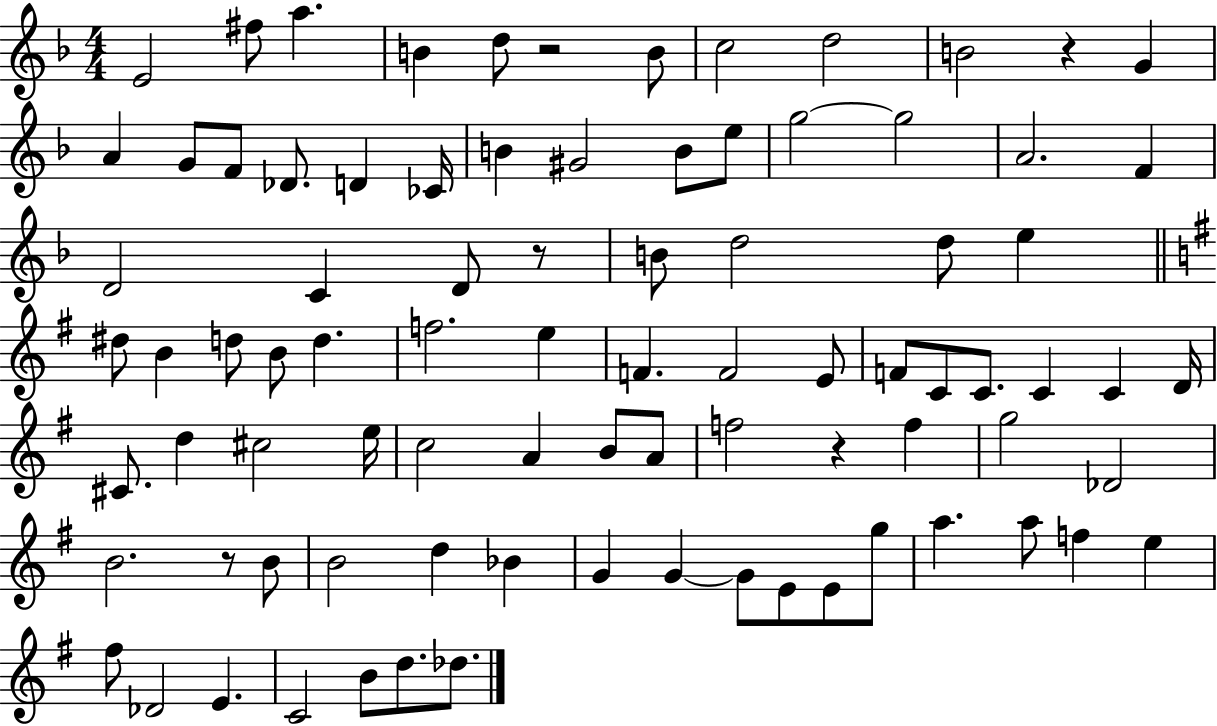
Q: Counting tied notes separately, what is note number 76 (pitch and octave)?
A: Db4